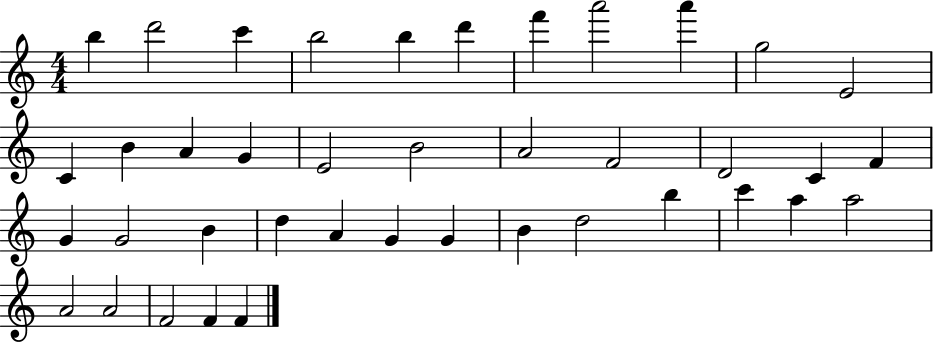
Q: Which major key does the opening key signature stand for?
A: C major